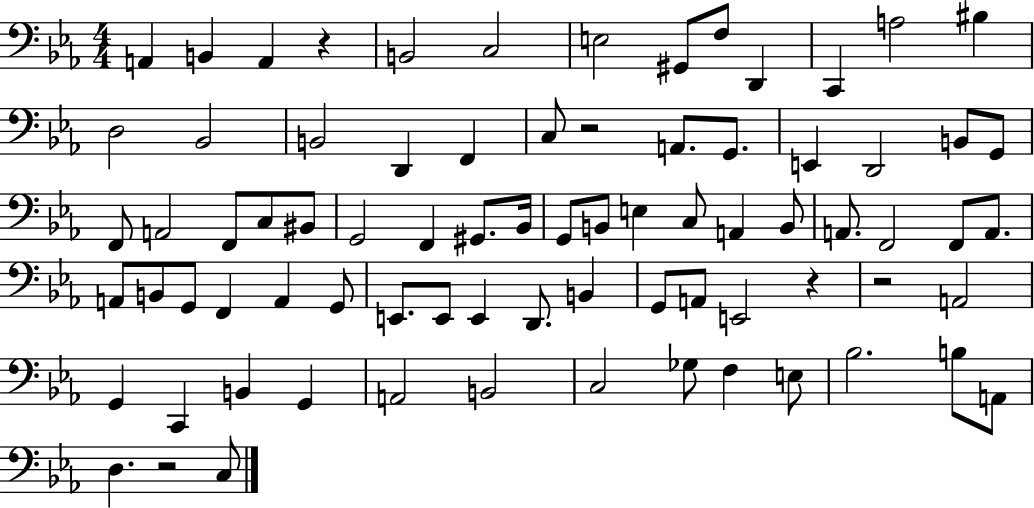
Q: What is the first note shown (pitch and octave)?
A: A2